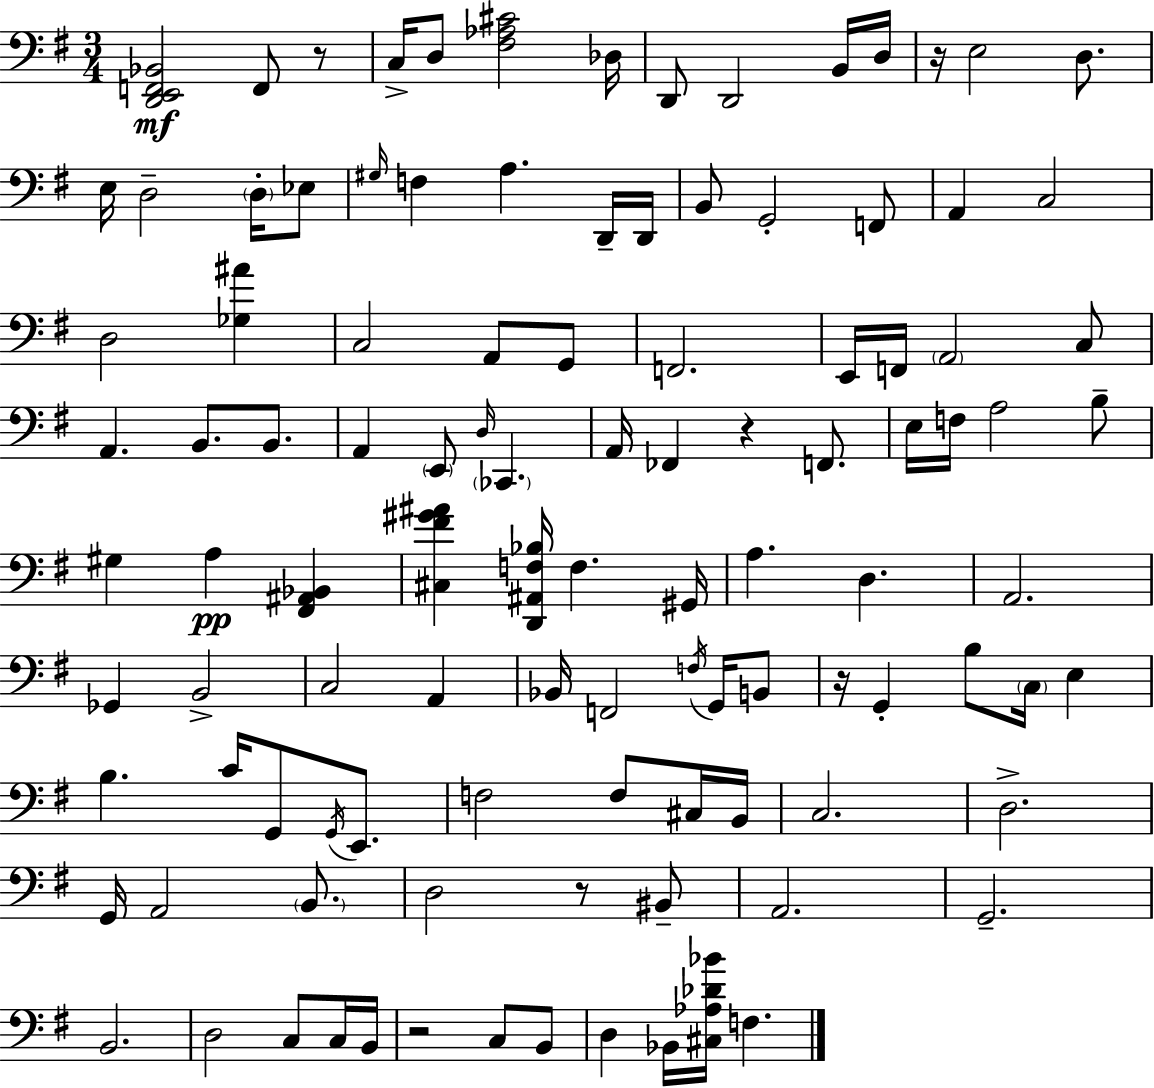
{
  \clef bass
  \numericTimeSignature
  \time 3/4
  \key e \minor
  <d, e, f, bes,>2\mf f,8 r8 | c16-> d8 <fis aes cis'>2 des16 | d,8 d,2 b,16 d16 | r16 e2 d8. | \break e16 d2-- \parenthesize d16-. ees8 | \grace { gis16 } f4 a4. d,16-- d,16 | b,8 g,2-. f,8 | a,4 c2 | \break d2 <ges ais'>4 | c2 a,8 g,8 | f,2. | e,16 f,16 \parenthesize a,2 c8 | \break a,4. b,8. b,8. | a,4 \parenthesize e,8 \grace { d16 } \parenthesize ces,4. | a,16 fes,4 r4 f,8. | e16 f16 a2 b8-- | \break gis4 a4\pp <fis, ais, bes,>4 | <cis fis' gis' ais'>4 <d, ais, f bes>16 f4. gis,16 | a4. d4. | a,2. | \break ges,4 b,2-> | c2 a,4 | bes,16 f,2 \acciaccatura { f16 } g,16 b,8 | r16 g,4-. b8 \parenthesize c16 e4 | \break b4. c'16 g,8 \acciaccatura { g,16 } e,8. | f2 f8 cis16 b,16 | c2. | d2.-> | \break g,16 a,2 \parenthesize b,8. | d2 r8 bis,8-- | a,2. | g,2.-- | \break b,2. | d2 c8 c16 b,16 | r2 c8 b,8 | d4 bes,16 <cis aes des' bes'>16 f4. | \break \bar "|."
}